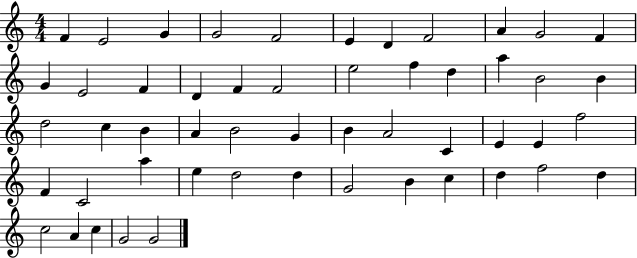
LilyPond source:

{
  \clef treble
  \numericTimeSignature
  \time 4/4
  \key c \major
  f'4 e'2 g'4 | g'2 f'2 | e'4 d'4 f'2 | a'4 g'2 f'4 | \break g'4 e'2 f'4 | d'4 f'4 f'2 | e''2 f''4 d''4 | a''4 b'2 b'4 | \break d''2 c''4 b'4 | a'4 b'2 g'4 | b'4 a'2 c'4 | e'4 e'4 f''2 | \break f'4 c'2 a''4 | e''4 d''2 d''4 | g'2 b'4 c''4 | d''4 f''2 d''4 | \break c''2 a'4 c''4 | g'2 g'2 | \bar "|."
}